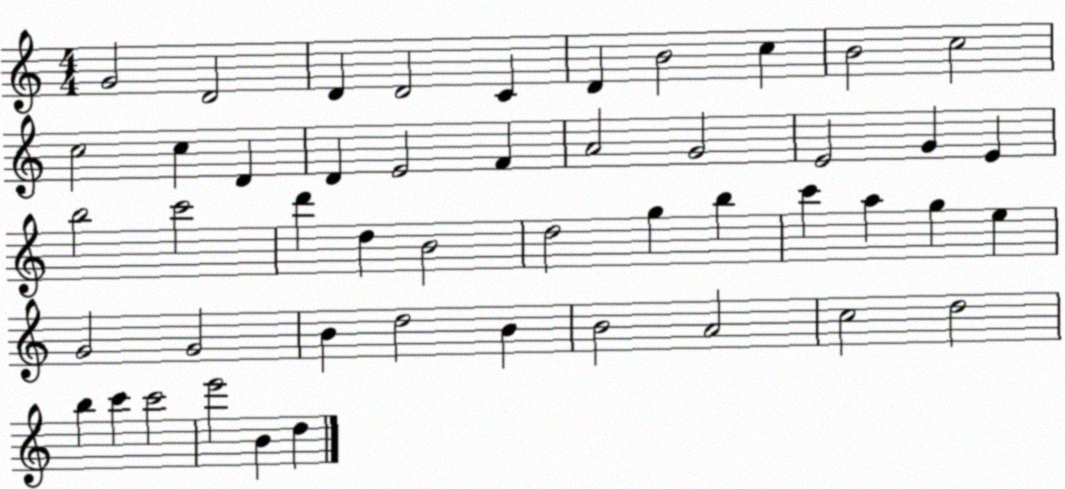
X:1
T:
M:4/4
L:1/8
K:C
G4 D4 | D2 D4 C2 | D2 B4 c2 | B4 c4 |
c4 c2 D2 | D2 E4 F2 | A4 G4 | E4 G2 E2 |
b4 c'4 | d'2 d2 B4 | d4 g2 b2 | c'2 a2 g2 e2 |
G4 G4 | B2 d4 B2 | B4 A4 | c4 d4 |
b2 c'2 c'4 | e'4 B2 d2 |]